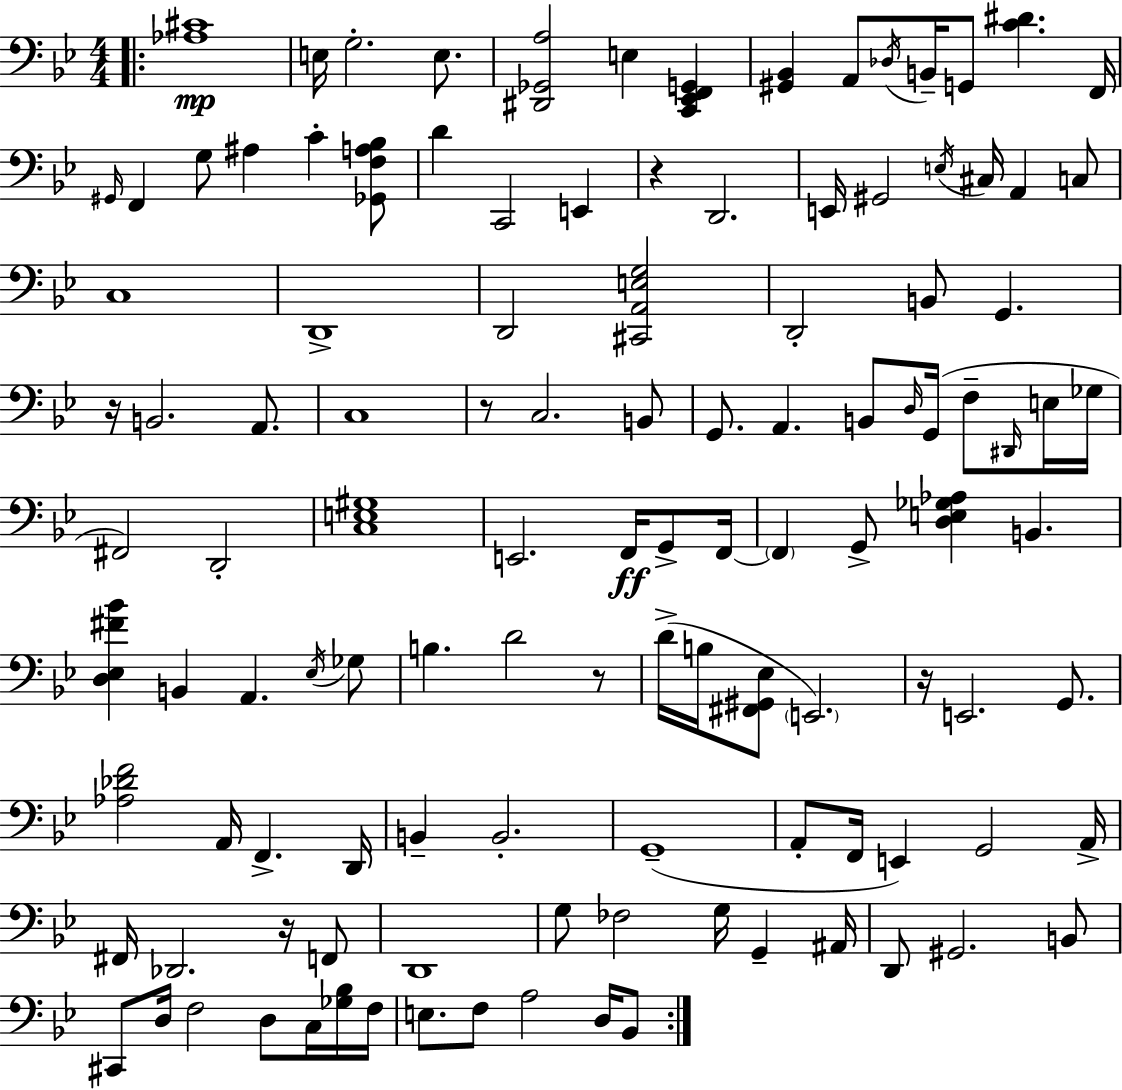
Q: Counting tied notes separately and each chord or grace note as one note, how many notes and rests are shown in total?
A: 117